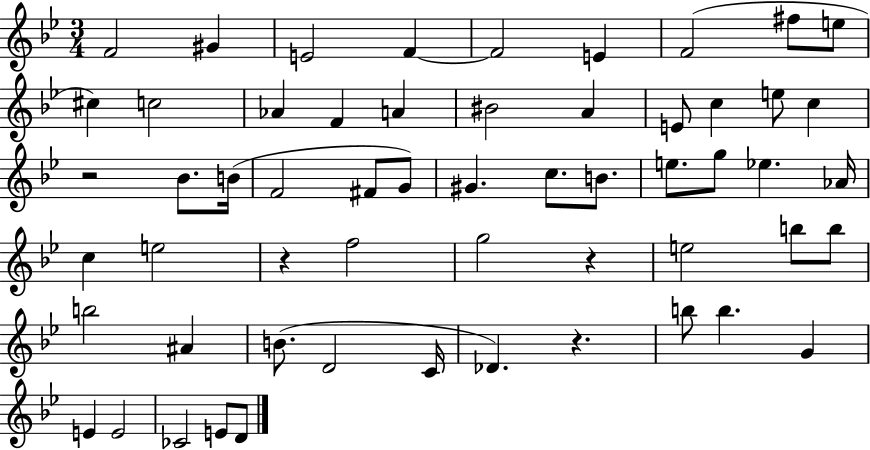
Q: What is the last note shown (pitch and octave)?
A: D4